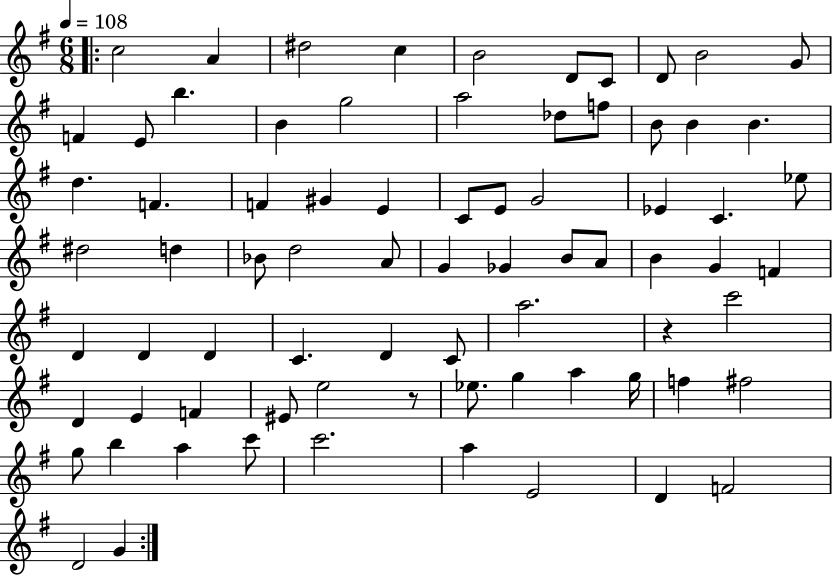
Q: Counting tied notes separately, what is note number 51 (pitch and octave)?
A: A5